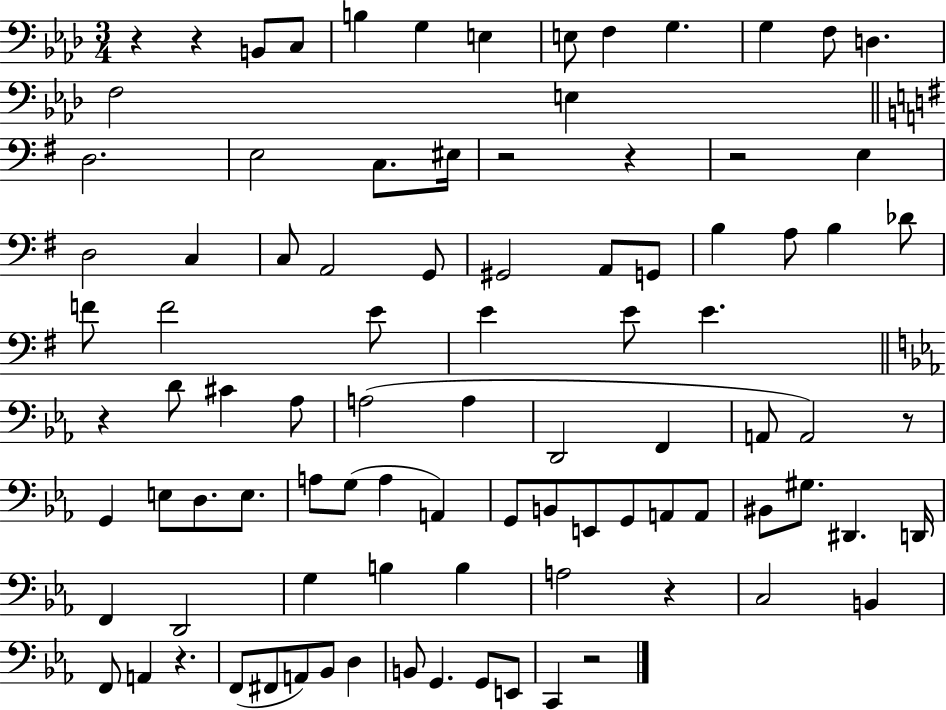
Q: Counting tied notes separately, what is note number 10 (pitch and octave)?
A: F3